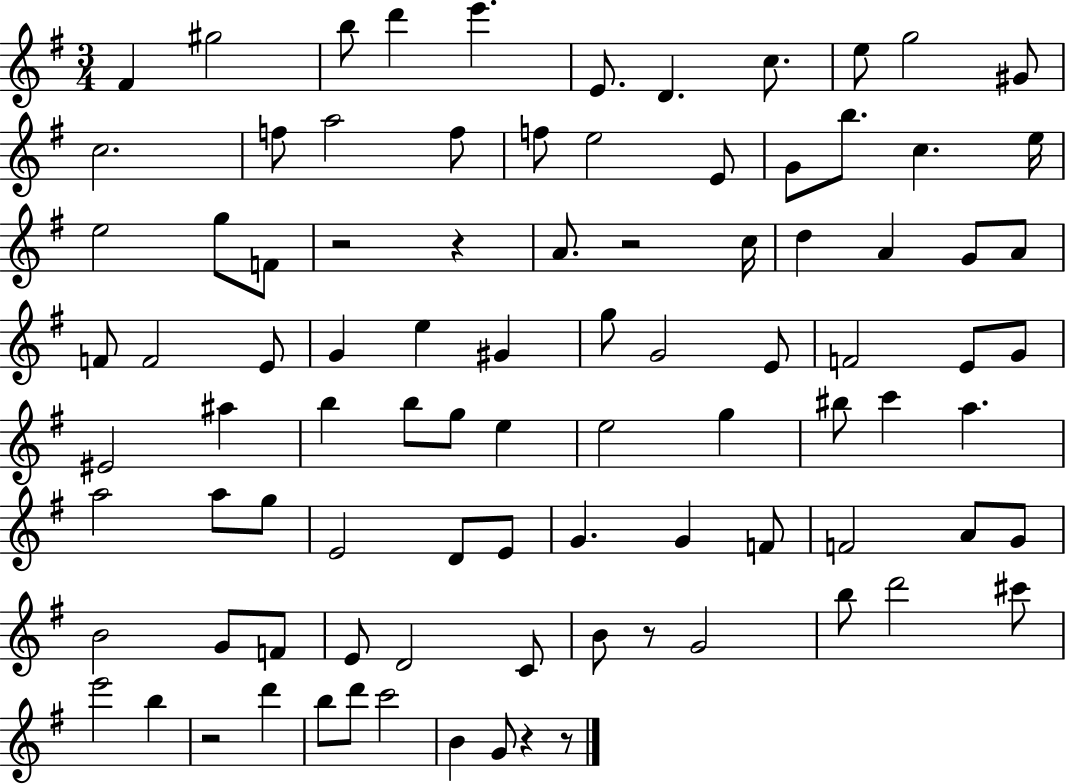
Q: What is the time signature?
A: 3/4